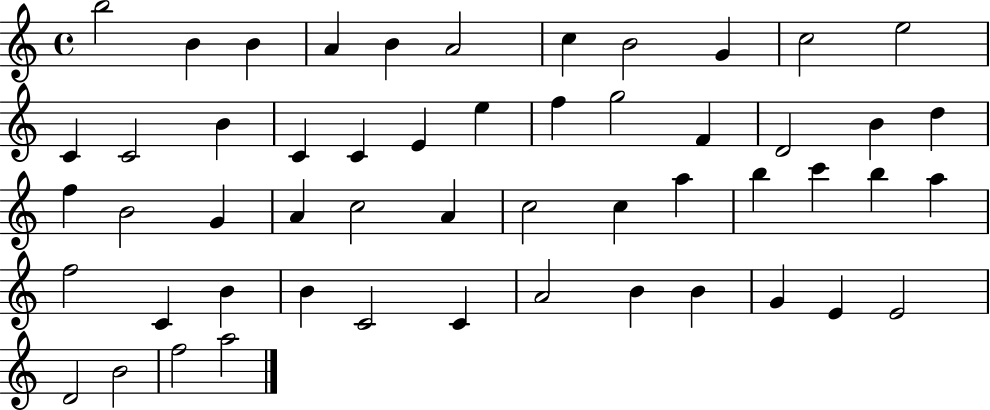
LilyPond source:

{
  \clef treble
  \time 4/4
  \defaultTimeSignature
  \key c \major
  b''2 b'4 b'4 | a'4 b'4 a'2 | c''4 b'2 g'4 | c''2 e''2 | \break c'4 c'2 b'4 | c'4 c'4 e'4 e''4 | f''4 g''2 f'4 | d'2 b'4 d''4 | \break f''4 b'2 g'4 | a'4 c''2 a'4 | c''2 c''4 a''4 | b''4 c'''4 b''4 a''4 | \break f''2 c'4 b'4 | b'4 c'2 c'4 | a'2 b'4 b'4 | g'4 e'4 e'2 | \break d'2 b'2 | f''2 a''2 | \bar "|."
}